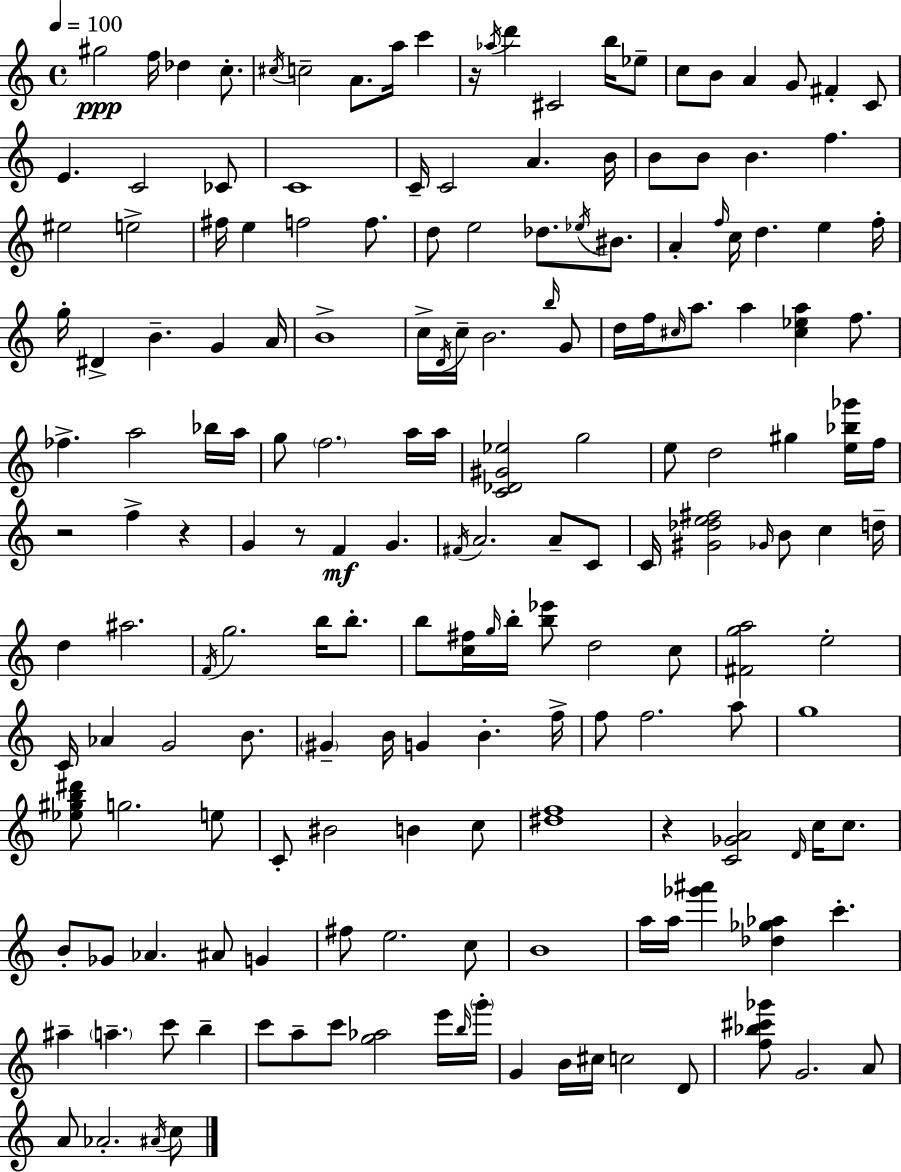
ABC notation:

X:1
T:
M:C
L:1/8
Q:1/4=100
K:Am
!ppp!^g4 f/2 _d2 .c3/2 | {/^c/2} !tenuto!=c4 A3/2 a/2 =c'2 | z/2 {/_a/2} d'2 ^C4 b/2 !tenuto!_e | c B A2 G .^F2 C |
E3 C4 _C | C8 | !tenuto!C/2 C4 A3 B/2 | B B B3 f3 |
^e4 !accent!=e4 | ^f/2 e2 =f4 =f3/2 | d e4 _d3/2 {/_e/2} ^B3/2 | .A2 {f/2} c/2 d3 e2 .f/2 |
.g/2 !accent!^D2 !tenuto!B3 G2 A/2 | !accent!B8 | !accent!c/2 {/D/2} !tenuto!c/2 B6 {b/2} G | d/2 f/2 {^c/2} a3/2 a2 [^c_ea]2 f3/2 |
!accent!_f3 a4 _b/2 a/2 | g f6 a/2 a/2 | [C_D^G_e]4 =g4 | e d4 ^g2 [e_b_g']/2 f/2 |
z4 !accent!f2 z2 | G2 z !mf!F2 G3 | {/^F/2} A6 !tenuto!A C | C/2 [^G_de^f]4 {_G/2} B c2 !tenuto!=d/2 |
d2 ^a6 | {/F/2} g6 b/2 .b3/2 | b [c^f]/2 {g/2} .b/2 [b_e'] d4 c | [^Fga]4 .e4 |
C/2 _A2 G4 B3/2 | !tenuto!^G2 B/2 =G2 .B3 !accent!f/2 | f f6 a | g8 |
[_e^gb^d'] =g6 =e | .C ^B4 =B2 c | [^df]8 | z2 [C_GA]4 {D/2} c/2 c3/2 |
.B _G _A3 ^A =G2 | ^f e6 c | B8 | a/2 a/2 [_g'^a']2 [_d_g_a]2 .c'3 |
!tenuto!^a2 !tenuto!=a3 c' !tenuto!b2 | c' !tenuto!a c' [g_a]4 e'/2 {b/2} .g'/2 | G2 B/2 ^c/2 =c4 D | [f_b^c'_g'] =G6 A |
A ._A6 {/^A/2} c |]